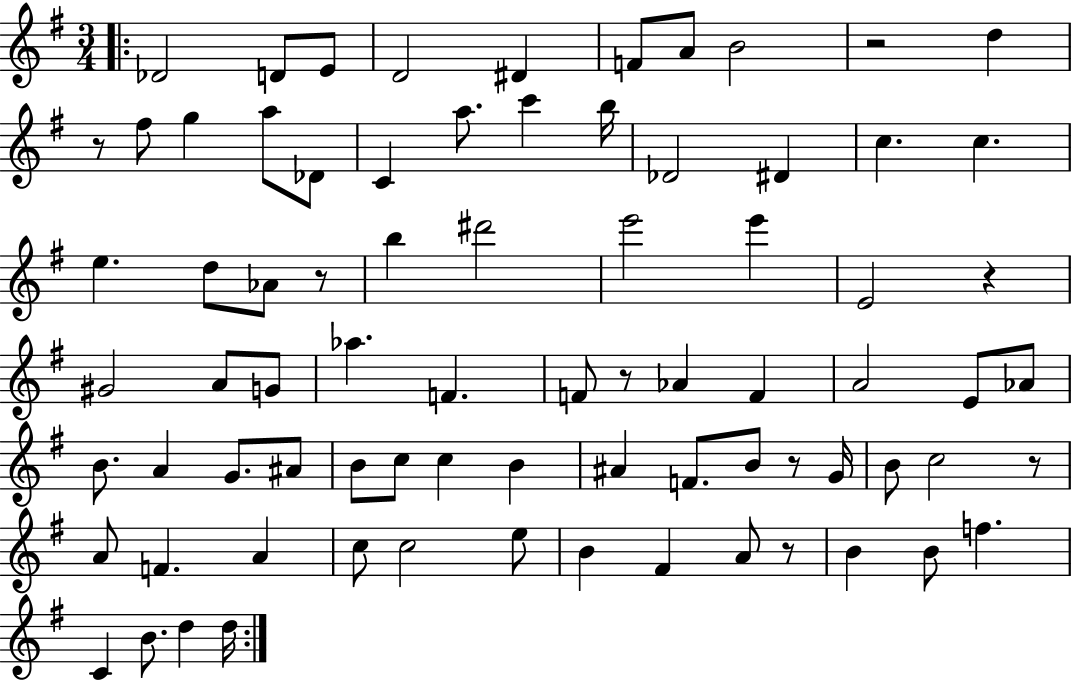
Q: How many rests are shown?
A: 8